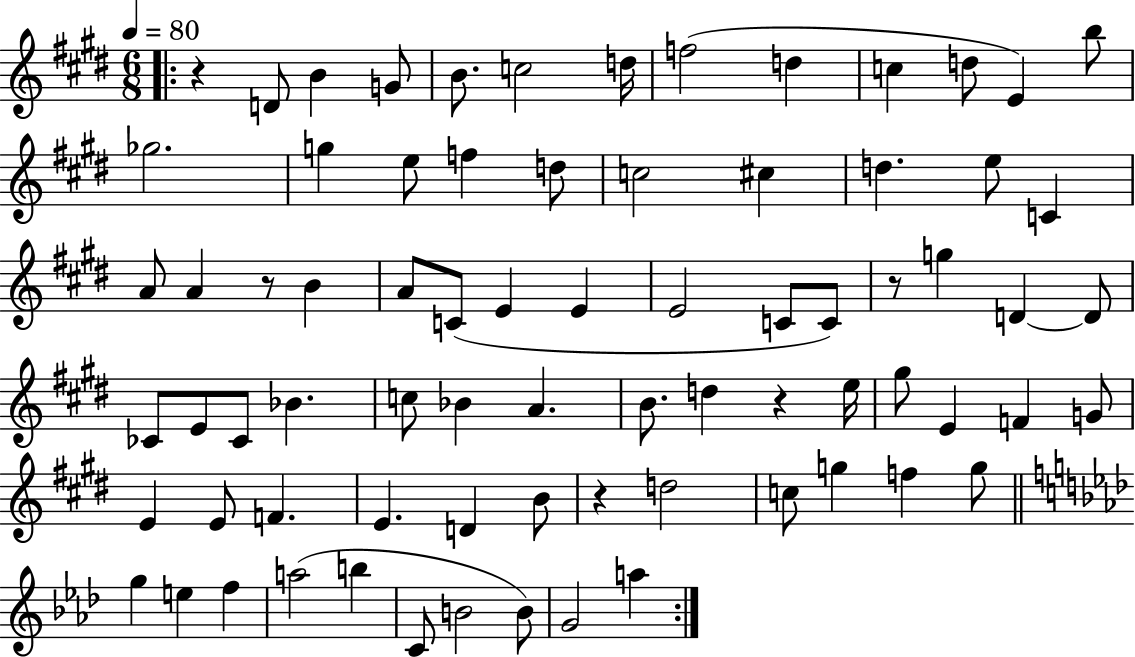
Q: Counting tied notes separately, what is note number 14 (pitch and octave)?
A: G5